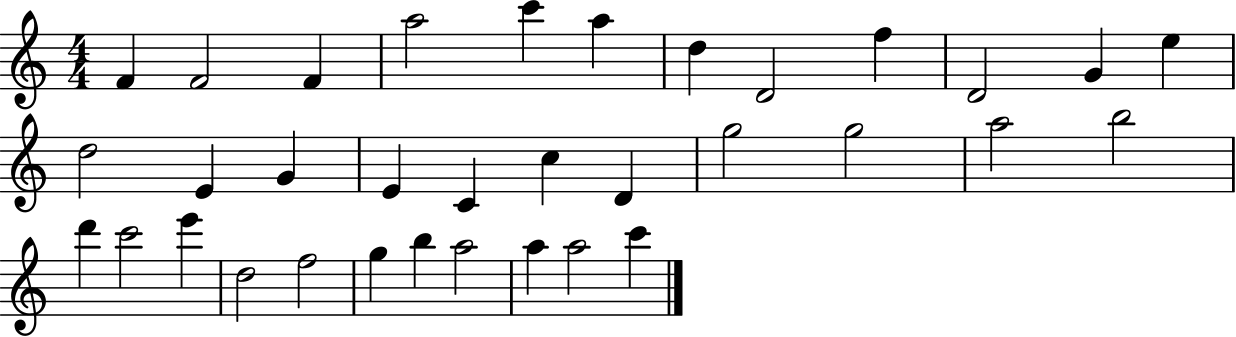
{
  \clef treble
  \numericTimeSignature
  \time 4/4
  \key c \major
  f'4 f'2 f'4 | a''2 c'''4 a''4 | d''4 d'2 f''4 | d'2 g'4 e''4 | \break d''2 e'4 g'4 | e'4 c'4 c''4 d'4 | g''2 g''2 | a''2 b''2 | \break d'''4 c'''2 e'''4 | d''2 f''2 | g''4 b''4 a''2 | a''4 a''2 c'''4 | \break \bar "|."
}